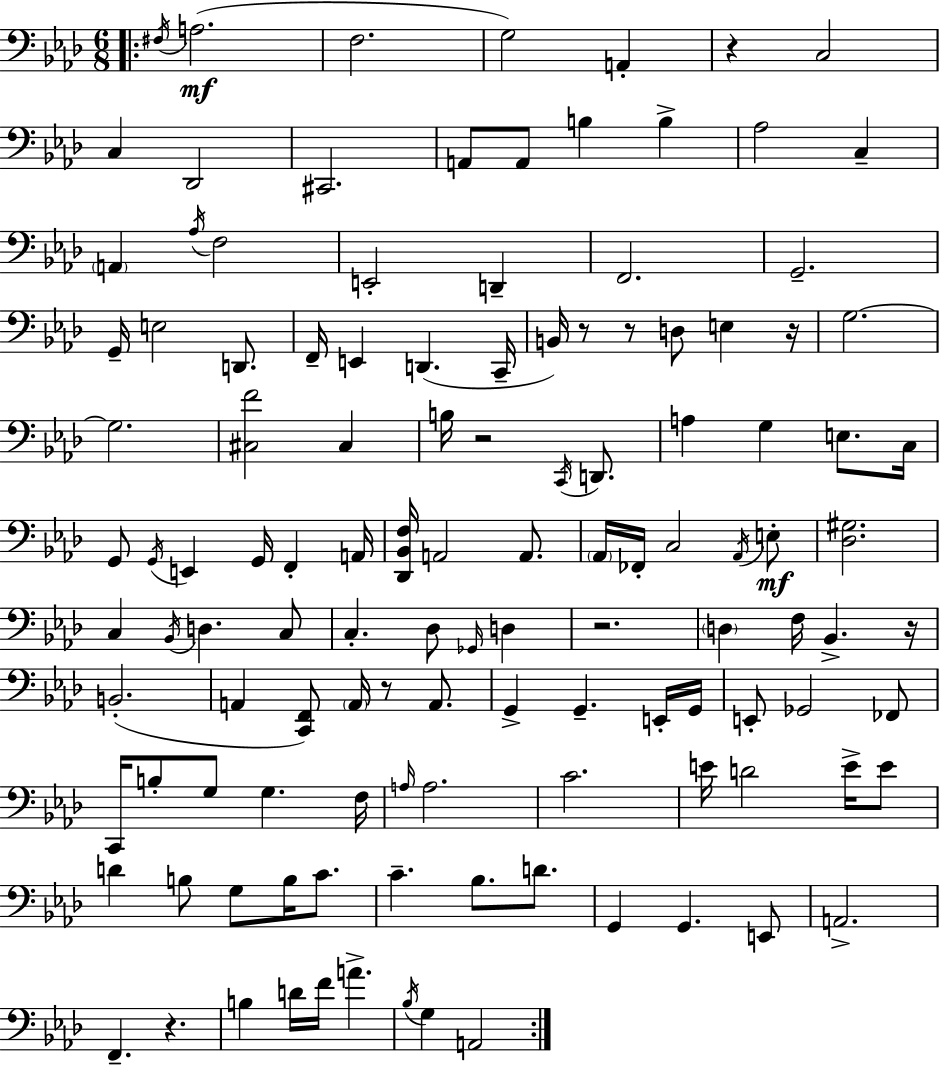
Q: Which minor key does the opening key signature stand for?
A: F minor